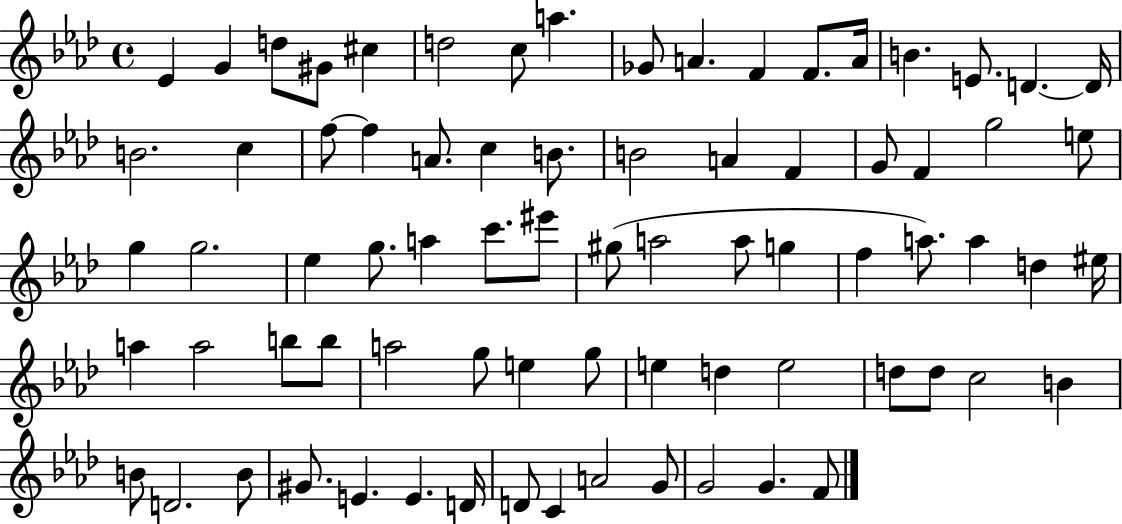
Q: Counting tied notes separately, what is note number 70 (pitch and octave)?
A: D4